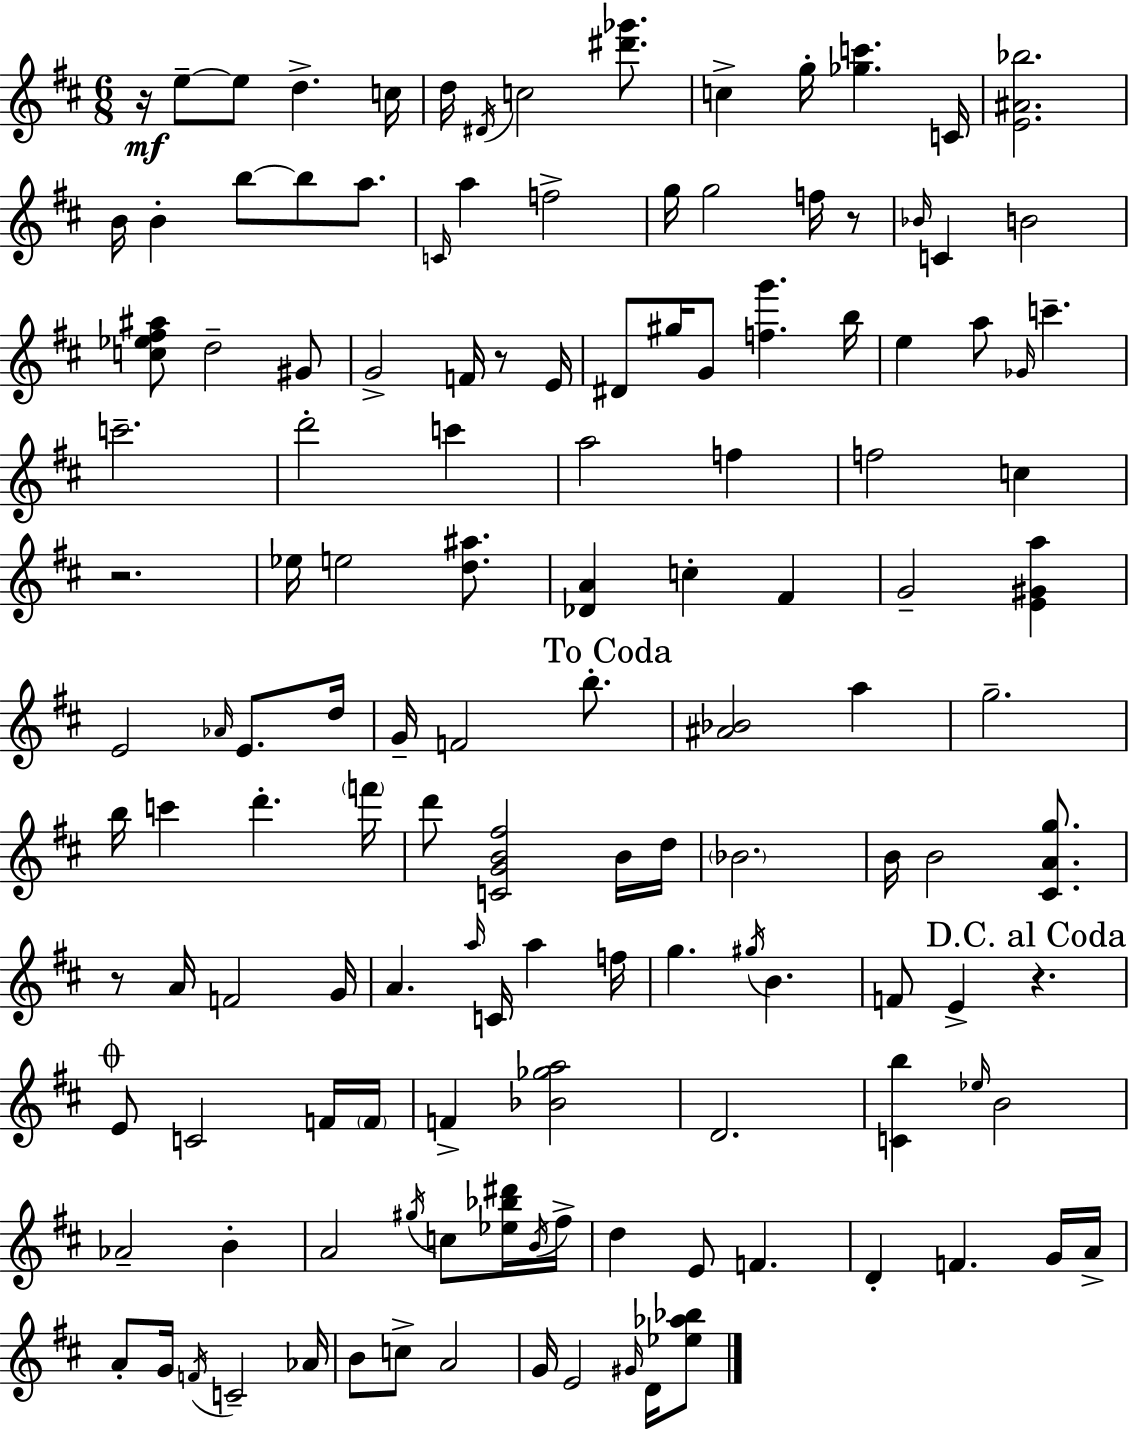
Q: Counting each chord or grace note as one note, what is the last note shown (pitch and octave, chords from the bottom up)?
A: [Eb5,Ab5,Bb5]